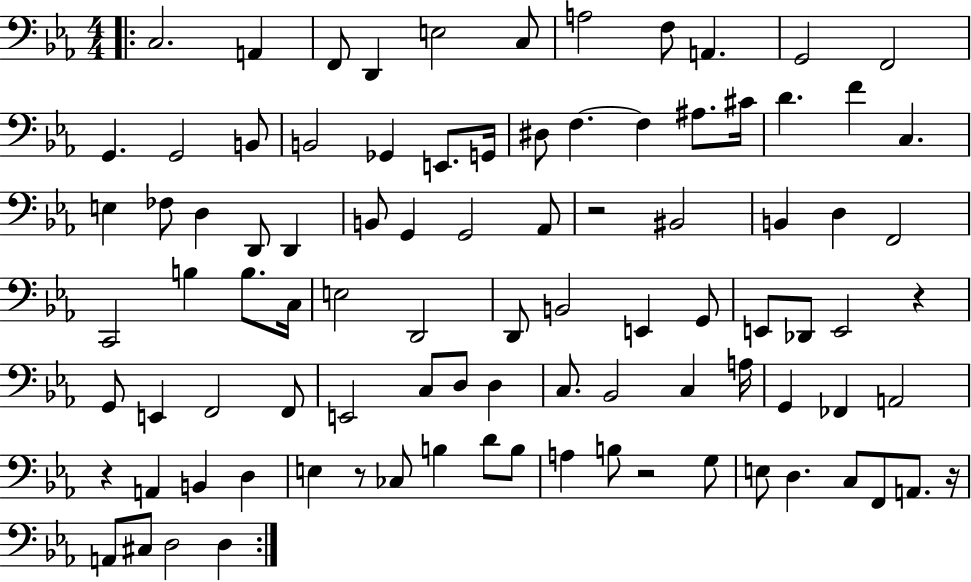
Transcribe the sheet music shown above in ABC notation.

X:1
T:
M:4/4
L:1/8
K:Eb clef=bass
|: C,6 =A,,2 | F,, D,,2 =E,4 C, | =A,4 F, =A,,3 | G,,4 F,,4 |
G,,3 G,,4 =B,, | =B,,4 _G,,2 =E,,3/2 =G,,/2 | ^D, F,3- F,2 ^A,3/2 ^C/2 | D3 F2 C,3 |
=E,2 _F, D,2 D,, D,,2 | =B,, G,,2 G,,4 A,, | z4 ^B,,4 | =B,,2 D,2 F,,4 |
C,,4 =B,2 =B,3/2 C,/2 | =E,4 D,,4 | D,, =B,,4 =E,,2 G,, | =E,, _D,, =E,,4 z2 |
G,, =E,,2 F,,4 F,, | =E,,4 C, D, D,2 | C,3/2 B,,4 C,2 =A,/2 | G,,2 _F,,2 =A,,4 |
z2 =A,,2 =B,,2 D,2 | =E,2 z _C, =B,2 D =B, | =A,2 =B, z4 G, | =E, D,3 C, F,, =A,,3/2 z/2 |
=A,, ^C, D,4 D,2 :|